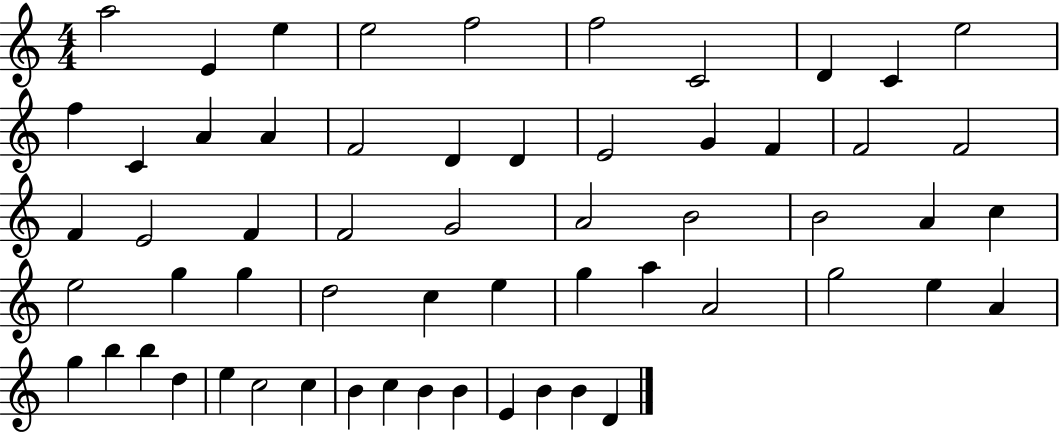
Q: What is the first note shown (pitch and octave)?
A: A5